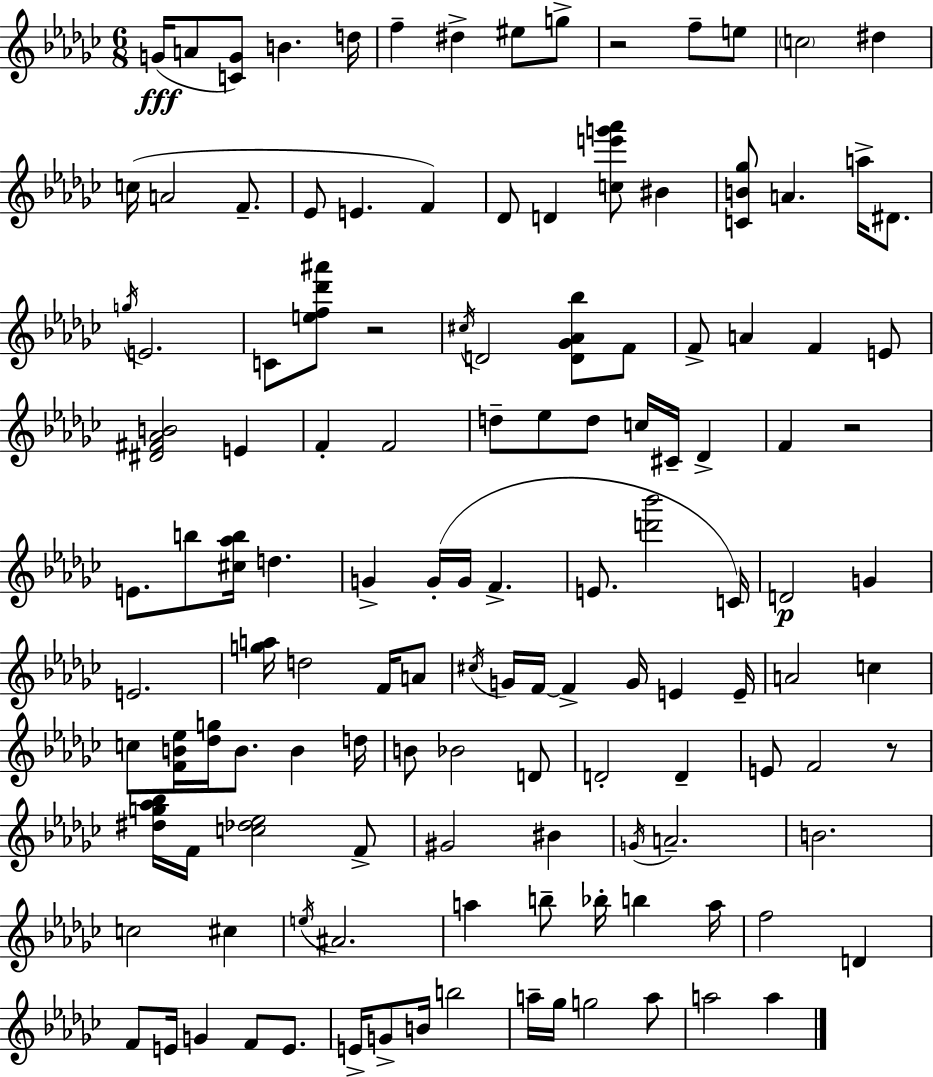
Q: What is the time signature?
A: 6/8